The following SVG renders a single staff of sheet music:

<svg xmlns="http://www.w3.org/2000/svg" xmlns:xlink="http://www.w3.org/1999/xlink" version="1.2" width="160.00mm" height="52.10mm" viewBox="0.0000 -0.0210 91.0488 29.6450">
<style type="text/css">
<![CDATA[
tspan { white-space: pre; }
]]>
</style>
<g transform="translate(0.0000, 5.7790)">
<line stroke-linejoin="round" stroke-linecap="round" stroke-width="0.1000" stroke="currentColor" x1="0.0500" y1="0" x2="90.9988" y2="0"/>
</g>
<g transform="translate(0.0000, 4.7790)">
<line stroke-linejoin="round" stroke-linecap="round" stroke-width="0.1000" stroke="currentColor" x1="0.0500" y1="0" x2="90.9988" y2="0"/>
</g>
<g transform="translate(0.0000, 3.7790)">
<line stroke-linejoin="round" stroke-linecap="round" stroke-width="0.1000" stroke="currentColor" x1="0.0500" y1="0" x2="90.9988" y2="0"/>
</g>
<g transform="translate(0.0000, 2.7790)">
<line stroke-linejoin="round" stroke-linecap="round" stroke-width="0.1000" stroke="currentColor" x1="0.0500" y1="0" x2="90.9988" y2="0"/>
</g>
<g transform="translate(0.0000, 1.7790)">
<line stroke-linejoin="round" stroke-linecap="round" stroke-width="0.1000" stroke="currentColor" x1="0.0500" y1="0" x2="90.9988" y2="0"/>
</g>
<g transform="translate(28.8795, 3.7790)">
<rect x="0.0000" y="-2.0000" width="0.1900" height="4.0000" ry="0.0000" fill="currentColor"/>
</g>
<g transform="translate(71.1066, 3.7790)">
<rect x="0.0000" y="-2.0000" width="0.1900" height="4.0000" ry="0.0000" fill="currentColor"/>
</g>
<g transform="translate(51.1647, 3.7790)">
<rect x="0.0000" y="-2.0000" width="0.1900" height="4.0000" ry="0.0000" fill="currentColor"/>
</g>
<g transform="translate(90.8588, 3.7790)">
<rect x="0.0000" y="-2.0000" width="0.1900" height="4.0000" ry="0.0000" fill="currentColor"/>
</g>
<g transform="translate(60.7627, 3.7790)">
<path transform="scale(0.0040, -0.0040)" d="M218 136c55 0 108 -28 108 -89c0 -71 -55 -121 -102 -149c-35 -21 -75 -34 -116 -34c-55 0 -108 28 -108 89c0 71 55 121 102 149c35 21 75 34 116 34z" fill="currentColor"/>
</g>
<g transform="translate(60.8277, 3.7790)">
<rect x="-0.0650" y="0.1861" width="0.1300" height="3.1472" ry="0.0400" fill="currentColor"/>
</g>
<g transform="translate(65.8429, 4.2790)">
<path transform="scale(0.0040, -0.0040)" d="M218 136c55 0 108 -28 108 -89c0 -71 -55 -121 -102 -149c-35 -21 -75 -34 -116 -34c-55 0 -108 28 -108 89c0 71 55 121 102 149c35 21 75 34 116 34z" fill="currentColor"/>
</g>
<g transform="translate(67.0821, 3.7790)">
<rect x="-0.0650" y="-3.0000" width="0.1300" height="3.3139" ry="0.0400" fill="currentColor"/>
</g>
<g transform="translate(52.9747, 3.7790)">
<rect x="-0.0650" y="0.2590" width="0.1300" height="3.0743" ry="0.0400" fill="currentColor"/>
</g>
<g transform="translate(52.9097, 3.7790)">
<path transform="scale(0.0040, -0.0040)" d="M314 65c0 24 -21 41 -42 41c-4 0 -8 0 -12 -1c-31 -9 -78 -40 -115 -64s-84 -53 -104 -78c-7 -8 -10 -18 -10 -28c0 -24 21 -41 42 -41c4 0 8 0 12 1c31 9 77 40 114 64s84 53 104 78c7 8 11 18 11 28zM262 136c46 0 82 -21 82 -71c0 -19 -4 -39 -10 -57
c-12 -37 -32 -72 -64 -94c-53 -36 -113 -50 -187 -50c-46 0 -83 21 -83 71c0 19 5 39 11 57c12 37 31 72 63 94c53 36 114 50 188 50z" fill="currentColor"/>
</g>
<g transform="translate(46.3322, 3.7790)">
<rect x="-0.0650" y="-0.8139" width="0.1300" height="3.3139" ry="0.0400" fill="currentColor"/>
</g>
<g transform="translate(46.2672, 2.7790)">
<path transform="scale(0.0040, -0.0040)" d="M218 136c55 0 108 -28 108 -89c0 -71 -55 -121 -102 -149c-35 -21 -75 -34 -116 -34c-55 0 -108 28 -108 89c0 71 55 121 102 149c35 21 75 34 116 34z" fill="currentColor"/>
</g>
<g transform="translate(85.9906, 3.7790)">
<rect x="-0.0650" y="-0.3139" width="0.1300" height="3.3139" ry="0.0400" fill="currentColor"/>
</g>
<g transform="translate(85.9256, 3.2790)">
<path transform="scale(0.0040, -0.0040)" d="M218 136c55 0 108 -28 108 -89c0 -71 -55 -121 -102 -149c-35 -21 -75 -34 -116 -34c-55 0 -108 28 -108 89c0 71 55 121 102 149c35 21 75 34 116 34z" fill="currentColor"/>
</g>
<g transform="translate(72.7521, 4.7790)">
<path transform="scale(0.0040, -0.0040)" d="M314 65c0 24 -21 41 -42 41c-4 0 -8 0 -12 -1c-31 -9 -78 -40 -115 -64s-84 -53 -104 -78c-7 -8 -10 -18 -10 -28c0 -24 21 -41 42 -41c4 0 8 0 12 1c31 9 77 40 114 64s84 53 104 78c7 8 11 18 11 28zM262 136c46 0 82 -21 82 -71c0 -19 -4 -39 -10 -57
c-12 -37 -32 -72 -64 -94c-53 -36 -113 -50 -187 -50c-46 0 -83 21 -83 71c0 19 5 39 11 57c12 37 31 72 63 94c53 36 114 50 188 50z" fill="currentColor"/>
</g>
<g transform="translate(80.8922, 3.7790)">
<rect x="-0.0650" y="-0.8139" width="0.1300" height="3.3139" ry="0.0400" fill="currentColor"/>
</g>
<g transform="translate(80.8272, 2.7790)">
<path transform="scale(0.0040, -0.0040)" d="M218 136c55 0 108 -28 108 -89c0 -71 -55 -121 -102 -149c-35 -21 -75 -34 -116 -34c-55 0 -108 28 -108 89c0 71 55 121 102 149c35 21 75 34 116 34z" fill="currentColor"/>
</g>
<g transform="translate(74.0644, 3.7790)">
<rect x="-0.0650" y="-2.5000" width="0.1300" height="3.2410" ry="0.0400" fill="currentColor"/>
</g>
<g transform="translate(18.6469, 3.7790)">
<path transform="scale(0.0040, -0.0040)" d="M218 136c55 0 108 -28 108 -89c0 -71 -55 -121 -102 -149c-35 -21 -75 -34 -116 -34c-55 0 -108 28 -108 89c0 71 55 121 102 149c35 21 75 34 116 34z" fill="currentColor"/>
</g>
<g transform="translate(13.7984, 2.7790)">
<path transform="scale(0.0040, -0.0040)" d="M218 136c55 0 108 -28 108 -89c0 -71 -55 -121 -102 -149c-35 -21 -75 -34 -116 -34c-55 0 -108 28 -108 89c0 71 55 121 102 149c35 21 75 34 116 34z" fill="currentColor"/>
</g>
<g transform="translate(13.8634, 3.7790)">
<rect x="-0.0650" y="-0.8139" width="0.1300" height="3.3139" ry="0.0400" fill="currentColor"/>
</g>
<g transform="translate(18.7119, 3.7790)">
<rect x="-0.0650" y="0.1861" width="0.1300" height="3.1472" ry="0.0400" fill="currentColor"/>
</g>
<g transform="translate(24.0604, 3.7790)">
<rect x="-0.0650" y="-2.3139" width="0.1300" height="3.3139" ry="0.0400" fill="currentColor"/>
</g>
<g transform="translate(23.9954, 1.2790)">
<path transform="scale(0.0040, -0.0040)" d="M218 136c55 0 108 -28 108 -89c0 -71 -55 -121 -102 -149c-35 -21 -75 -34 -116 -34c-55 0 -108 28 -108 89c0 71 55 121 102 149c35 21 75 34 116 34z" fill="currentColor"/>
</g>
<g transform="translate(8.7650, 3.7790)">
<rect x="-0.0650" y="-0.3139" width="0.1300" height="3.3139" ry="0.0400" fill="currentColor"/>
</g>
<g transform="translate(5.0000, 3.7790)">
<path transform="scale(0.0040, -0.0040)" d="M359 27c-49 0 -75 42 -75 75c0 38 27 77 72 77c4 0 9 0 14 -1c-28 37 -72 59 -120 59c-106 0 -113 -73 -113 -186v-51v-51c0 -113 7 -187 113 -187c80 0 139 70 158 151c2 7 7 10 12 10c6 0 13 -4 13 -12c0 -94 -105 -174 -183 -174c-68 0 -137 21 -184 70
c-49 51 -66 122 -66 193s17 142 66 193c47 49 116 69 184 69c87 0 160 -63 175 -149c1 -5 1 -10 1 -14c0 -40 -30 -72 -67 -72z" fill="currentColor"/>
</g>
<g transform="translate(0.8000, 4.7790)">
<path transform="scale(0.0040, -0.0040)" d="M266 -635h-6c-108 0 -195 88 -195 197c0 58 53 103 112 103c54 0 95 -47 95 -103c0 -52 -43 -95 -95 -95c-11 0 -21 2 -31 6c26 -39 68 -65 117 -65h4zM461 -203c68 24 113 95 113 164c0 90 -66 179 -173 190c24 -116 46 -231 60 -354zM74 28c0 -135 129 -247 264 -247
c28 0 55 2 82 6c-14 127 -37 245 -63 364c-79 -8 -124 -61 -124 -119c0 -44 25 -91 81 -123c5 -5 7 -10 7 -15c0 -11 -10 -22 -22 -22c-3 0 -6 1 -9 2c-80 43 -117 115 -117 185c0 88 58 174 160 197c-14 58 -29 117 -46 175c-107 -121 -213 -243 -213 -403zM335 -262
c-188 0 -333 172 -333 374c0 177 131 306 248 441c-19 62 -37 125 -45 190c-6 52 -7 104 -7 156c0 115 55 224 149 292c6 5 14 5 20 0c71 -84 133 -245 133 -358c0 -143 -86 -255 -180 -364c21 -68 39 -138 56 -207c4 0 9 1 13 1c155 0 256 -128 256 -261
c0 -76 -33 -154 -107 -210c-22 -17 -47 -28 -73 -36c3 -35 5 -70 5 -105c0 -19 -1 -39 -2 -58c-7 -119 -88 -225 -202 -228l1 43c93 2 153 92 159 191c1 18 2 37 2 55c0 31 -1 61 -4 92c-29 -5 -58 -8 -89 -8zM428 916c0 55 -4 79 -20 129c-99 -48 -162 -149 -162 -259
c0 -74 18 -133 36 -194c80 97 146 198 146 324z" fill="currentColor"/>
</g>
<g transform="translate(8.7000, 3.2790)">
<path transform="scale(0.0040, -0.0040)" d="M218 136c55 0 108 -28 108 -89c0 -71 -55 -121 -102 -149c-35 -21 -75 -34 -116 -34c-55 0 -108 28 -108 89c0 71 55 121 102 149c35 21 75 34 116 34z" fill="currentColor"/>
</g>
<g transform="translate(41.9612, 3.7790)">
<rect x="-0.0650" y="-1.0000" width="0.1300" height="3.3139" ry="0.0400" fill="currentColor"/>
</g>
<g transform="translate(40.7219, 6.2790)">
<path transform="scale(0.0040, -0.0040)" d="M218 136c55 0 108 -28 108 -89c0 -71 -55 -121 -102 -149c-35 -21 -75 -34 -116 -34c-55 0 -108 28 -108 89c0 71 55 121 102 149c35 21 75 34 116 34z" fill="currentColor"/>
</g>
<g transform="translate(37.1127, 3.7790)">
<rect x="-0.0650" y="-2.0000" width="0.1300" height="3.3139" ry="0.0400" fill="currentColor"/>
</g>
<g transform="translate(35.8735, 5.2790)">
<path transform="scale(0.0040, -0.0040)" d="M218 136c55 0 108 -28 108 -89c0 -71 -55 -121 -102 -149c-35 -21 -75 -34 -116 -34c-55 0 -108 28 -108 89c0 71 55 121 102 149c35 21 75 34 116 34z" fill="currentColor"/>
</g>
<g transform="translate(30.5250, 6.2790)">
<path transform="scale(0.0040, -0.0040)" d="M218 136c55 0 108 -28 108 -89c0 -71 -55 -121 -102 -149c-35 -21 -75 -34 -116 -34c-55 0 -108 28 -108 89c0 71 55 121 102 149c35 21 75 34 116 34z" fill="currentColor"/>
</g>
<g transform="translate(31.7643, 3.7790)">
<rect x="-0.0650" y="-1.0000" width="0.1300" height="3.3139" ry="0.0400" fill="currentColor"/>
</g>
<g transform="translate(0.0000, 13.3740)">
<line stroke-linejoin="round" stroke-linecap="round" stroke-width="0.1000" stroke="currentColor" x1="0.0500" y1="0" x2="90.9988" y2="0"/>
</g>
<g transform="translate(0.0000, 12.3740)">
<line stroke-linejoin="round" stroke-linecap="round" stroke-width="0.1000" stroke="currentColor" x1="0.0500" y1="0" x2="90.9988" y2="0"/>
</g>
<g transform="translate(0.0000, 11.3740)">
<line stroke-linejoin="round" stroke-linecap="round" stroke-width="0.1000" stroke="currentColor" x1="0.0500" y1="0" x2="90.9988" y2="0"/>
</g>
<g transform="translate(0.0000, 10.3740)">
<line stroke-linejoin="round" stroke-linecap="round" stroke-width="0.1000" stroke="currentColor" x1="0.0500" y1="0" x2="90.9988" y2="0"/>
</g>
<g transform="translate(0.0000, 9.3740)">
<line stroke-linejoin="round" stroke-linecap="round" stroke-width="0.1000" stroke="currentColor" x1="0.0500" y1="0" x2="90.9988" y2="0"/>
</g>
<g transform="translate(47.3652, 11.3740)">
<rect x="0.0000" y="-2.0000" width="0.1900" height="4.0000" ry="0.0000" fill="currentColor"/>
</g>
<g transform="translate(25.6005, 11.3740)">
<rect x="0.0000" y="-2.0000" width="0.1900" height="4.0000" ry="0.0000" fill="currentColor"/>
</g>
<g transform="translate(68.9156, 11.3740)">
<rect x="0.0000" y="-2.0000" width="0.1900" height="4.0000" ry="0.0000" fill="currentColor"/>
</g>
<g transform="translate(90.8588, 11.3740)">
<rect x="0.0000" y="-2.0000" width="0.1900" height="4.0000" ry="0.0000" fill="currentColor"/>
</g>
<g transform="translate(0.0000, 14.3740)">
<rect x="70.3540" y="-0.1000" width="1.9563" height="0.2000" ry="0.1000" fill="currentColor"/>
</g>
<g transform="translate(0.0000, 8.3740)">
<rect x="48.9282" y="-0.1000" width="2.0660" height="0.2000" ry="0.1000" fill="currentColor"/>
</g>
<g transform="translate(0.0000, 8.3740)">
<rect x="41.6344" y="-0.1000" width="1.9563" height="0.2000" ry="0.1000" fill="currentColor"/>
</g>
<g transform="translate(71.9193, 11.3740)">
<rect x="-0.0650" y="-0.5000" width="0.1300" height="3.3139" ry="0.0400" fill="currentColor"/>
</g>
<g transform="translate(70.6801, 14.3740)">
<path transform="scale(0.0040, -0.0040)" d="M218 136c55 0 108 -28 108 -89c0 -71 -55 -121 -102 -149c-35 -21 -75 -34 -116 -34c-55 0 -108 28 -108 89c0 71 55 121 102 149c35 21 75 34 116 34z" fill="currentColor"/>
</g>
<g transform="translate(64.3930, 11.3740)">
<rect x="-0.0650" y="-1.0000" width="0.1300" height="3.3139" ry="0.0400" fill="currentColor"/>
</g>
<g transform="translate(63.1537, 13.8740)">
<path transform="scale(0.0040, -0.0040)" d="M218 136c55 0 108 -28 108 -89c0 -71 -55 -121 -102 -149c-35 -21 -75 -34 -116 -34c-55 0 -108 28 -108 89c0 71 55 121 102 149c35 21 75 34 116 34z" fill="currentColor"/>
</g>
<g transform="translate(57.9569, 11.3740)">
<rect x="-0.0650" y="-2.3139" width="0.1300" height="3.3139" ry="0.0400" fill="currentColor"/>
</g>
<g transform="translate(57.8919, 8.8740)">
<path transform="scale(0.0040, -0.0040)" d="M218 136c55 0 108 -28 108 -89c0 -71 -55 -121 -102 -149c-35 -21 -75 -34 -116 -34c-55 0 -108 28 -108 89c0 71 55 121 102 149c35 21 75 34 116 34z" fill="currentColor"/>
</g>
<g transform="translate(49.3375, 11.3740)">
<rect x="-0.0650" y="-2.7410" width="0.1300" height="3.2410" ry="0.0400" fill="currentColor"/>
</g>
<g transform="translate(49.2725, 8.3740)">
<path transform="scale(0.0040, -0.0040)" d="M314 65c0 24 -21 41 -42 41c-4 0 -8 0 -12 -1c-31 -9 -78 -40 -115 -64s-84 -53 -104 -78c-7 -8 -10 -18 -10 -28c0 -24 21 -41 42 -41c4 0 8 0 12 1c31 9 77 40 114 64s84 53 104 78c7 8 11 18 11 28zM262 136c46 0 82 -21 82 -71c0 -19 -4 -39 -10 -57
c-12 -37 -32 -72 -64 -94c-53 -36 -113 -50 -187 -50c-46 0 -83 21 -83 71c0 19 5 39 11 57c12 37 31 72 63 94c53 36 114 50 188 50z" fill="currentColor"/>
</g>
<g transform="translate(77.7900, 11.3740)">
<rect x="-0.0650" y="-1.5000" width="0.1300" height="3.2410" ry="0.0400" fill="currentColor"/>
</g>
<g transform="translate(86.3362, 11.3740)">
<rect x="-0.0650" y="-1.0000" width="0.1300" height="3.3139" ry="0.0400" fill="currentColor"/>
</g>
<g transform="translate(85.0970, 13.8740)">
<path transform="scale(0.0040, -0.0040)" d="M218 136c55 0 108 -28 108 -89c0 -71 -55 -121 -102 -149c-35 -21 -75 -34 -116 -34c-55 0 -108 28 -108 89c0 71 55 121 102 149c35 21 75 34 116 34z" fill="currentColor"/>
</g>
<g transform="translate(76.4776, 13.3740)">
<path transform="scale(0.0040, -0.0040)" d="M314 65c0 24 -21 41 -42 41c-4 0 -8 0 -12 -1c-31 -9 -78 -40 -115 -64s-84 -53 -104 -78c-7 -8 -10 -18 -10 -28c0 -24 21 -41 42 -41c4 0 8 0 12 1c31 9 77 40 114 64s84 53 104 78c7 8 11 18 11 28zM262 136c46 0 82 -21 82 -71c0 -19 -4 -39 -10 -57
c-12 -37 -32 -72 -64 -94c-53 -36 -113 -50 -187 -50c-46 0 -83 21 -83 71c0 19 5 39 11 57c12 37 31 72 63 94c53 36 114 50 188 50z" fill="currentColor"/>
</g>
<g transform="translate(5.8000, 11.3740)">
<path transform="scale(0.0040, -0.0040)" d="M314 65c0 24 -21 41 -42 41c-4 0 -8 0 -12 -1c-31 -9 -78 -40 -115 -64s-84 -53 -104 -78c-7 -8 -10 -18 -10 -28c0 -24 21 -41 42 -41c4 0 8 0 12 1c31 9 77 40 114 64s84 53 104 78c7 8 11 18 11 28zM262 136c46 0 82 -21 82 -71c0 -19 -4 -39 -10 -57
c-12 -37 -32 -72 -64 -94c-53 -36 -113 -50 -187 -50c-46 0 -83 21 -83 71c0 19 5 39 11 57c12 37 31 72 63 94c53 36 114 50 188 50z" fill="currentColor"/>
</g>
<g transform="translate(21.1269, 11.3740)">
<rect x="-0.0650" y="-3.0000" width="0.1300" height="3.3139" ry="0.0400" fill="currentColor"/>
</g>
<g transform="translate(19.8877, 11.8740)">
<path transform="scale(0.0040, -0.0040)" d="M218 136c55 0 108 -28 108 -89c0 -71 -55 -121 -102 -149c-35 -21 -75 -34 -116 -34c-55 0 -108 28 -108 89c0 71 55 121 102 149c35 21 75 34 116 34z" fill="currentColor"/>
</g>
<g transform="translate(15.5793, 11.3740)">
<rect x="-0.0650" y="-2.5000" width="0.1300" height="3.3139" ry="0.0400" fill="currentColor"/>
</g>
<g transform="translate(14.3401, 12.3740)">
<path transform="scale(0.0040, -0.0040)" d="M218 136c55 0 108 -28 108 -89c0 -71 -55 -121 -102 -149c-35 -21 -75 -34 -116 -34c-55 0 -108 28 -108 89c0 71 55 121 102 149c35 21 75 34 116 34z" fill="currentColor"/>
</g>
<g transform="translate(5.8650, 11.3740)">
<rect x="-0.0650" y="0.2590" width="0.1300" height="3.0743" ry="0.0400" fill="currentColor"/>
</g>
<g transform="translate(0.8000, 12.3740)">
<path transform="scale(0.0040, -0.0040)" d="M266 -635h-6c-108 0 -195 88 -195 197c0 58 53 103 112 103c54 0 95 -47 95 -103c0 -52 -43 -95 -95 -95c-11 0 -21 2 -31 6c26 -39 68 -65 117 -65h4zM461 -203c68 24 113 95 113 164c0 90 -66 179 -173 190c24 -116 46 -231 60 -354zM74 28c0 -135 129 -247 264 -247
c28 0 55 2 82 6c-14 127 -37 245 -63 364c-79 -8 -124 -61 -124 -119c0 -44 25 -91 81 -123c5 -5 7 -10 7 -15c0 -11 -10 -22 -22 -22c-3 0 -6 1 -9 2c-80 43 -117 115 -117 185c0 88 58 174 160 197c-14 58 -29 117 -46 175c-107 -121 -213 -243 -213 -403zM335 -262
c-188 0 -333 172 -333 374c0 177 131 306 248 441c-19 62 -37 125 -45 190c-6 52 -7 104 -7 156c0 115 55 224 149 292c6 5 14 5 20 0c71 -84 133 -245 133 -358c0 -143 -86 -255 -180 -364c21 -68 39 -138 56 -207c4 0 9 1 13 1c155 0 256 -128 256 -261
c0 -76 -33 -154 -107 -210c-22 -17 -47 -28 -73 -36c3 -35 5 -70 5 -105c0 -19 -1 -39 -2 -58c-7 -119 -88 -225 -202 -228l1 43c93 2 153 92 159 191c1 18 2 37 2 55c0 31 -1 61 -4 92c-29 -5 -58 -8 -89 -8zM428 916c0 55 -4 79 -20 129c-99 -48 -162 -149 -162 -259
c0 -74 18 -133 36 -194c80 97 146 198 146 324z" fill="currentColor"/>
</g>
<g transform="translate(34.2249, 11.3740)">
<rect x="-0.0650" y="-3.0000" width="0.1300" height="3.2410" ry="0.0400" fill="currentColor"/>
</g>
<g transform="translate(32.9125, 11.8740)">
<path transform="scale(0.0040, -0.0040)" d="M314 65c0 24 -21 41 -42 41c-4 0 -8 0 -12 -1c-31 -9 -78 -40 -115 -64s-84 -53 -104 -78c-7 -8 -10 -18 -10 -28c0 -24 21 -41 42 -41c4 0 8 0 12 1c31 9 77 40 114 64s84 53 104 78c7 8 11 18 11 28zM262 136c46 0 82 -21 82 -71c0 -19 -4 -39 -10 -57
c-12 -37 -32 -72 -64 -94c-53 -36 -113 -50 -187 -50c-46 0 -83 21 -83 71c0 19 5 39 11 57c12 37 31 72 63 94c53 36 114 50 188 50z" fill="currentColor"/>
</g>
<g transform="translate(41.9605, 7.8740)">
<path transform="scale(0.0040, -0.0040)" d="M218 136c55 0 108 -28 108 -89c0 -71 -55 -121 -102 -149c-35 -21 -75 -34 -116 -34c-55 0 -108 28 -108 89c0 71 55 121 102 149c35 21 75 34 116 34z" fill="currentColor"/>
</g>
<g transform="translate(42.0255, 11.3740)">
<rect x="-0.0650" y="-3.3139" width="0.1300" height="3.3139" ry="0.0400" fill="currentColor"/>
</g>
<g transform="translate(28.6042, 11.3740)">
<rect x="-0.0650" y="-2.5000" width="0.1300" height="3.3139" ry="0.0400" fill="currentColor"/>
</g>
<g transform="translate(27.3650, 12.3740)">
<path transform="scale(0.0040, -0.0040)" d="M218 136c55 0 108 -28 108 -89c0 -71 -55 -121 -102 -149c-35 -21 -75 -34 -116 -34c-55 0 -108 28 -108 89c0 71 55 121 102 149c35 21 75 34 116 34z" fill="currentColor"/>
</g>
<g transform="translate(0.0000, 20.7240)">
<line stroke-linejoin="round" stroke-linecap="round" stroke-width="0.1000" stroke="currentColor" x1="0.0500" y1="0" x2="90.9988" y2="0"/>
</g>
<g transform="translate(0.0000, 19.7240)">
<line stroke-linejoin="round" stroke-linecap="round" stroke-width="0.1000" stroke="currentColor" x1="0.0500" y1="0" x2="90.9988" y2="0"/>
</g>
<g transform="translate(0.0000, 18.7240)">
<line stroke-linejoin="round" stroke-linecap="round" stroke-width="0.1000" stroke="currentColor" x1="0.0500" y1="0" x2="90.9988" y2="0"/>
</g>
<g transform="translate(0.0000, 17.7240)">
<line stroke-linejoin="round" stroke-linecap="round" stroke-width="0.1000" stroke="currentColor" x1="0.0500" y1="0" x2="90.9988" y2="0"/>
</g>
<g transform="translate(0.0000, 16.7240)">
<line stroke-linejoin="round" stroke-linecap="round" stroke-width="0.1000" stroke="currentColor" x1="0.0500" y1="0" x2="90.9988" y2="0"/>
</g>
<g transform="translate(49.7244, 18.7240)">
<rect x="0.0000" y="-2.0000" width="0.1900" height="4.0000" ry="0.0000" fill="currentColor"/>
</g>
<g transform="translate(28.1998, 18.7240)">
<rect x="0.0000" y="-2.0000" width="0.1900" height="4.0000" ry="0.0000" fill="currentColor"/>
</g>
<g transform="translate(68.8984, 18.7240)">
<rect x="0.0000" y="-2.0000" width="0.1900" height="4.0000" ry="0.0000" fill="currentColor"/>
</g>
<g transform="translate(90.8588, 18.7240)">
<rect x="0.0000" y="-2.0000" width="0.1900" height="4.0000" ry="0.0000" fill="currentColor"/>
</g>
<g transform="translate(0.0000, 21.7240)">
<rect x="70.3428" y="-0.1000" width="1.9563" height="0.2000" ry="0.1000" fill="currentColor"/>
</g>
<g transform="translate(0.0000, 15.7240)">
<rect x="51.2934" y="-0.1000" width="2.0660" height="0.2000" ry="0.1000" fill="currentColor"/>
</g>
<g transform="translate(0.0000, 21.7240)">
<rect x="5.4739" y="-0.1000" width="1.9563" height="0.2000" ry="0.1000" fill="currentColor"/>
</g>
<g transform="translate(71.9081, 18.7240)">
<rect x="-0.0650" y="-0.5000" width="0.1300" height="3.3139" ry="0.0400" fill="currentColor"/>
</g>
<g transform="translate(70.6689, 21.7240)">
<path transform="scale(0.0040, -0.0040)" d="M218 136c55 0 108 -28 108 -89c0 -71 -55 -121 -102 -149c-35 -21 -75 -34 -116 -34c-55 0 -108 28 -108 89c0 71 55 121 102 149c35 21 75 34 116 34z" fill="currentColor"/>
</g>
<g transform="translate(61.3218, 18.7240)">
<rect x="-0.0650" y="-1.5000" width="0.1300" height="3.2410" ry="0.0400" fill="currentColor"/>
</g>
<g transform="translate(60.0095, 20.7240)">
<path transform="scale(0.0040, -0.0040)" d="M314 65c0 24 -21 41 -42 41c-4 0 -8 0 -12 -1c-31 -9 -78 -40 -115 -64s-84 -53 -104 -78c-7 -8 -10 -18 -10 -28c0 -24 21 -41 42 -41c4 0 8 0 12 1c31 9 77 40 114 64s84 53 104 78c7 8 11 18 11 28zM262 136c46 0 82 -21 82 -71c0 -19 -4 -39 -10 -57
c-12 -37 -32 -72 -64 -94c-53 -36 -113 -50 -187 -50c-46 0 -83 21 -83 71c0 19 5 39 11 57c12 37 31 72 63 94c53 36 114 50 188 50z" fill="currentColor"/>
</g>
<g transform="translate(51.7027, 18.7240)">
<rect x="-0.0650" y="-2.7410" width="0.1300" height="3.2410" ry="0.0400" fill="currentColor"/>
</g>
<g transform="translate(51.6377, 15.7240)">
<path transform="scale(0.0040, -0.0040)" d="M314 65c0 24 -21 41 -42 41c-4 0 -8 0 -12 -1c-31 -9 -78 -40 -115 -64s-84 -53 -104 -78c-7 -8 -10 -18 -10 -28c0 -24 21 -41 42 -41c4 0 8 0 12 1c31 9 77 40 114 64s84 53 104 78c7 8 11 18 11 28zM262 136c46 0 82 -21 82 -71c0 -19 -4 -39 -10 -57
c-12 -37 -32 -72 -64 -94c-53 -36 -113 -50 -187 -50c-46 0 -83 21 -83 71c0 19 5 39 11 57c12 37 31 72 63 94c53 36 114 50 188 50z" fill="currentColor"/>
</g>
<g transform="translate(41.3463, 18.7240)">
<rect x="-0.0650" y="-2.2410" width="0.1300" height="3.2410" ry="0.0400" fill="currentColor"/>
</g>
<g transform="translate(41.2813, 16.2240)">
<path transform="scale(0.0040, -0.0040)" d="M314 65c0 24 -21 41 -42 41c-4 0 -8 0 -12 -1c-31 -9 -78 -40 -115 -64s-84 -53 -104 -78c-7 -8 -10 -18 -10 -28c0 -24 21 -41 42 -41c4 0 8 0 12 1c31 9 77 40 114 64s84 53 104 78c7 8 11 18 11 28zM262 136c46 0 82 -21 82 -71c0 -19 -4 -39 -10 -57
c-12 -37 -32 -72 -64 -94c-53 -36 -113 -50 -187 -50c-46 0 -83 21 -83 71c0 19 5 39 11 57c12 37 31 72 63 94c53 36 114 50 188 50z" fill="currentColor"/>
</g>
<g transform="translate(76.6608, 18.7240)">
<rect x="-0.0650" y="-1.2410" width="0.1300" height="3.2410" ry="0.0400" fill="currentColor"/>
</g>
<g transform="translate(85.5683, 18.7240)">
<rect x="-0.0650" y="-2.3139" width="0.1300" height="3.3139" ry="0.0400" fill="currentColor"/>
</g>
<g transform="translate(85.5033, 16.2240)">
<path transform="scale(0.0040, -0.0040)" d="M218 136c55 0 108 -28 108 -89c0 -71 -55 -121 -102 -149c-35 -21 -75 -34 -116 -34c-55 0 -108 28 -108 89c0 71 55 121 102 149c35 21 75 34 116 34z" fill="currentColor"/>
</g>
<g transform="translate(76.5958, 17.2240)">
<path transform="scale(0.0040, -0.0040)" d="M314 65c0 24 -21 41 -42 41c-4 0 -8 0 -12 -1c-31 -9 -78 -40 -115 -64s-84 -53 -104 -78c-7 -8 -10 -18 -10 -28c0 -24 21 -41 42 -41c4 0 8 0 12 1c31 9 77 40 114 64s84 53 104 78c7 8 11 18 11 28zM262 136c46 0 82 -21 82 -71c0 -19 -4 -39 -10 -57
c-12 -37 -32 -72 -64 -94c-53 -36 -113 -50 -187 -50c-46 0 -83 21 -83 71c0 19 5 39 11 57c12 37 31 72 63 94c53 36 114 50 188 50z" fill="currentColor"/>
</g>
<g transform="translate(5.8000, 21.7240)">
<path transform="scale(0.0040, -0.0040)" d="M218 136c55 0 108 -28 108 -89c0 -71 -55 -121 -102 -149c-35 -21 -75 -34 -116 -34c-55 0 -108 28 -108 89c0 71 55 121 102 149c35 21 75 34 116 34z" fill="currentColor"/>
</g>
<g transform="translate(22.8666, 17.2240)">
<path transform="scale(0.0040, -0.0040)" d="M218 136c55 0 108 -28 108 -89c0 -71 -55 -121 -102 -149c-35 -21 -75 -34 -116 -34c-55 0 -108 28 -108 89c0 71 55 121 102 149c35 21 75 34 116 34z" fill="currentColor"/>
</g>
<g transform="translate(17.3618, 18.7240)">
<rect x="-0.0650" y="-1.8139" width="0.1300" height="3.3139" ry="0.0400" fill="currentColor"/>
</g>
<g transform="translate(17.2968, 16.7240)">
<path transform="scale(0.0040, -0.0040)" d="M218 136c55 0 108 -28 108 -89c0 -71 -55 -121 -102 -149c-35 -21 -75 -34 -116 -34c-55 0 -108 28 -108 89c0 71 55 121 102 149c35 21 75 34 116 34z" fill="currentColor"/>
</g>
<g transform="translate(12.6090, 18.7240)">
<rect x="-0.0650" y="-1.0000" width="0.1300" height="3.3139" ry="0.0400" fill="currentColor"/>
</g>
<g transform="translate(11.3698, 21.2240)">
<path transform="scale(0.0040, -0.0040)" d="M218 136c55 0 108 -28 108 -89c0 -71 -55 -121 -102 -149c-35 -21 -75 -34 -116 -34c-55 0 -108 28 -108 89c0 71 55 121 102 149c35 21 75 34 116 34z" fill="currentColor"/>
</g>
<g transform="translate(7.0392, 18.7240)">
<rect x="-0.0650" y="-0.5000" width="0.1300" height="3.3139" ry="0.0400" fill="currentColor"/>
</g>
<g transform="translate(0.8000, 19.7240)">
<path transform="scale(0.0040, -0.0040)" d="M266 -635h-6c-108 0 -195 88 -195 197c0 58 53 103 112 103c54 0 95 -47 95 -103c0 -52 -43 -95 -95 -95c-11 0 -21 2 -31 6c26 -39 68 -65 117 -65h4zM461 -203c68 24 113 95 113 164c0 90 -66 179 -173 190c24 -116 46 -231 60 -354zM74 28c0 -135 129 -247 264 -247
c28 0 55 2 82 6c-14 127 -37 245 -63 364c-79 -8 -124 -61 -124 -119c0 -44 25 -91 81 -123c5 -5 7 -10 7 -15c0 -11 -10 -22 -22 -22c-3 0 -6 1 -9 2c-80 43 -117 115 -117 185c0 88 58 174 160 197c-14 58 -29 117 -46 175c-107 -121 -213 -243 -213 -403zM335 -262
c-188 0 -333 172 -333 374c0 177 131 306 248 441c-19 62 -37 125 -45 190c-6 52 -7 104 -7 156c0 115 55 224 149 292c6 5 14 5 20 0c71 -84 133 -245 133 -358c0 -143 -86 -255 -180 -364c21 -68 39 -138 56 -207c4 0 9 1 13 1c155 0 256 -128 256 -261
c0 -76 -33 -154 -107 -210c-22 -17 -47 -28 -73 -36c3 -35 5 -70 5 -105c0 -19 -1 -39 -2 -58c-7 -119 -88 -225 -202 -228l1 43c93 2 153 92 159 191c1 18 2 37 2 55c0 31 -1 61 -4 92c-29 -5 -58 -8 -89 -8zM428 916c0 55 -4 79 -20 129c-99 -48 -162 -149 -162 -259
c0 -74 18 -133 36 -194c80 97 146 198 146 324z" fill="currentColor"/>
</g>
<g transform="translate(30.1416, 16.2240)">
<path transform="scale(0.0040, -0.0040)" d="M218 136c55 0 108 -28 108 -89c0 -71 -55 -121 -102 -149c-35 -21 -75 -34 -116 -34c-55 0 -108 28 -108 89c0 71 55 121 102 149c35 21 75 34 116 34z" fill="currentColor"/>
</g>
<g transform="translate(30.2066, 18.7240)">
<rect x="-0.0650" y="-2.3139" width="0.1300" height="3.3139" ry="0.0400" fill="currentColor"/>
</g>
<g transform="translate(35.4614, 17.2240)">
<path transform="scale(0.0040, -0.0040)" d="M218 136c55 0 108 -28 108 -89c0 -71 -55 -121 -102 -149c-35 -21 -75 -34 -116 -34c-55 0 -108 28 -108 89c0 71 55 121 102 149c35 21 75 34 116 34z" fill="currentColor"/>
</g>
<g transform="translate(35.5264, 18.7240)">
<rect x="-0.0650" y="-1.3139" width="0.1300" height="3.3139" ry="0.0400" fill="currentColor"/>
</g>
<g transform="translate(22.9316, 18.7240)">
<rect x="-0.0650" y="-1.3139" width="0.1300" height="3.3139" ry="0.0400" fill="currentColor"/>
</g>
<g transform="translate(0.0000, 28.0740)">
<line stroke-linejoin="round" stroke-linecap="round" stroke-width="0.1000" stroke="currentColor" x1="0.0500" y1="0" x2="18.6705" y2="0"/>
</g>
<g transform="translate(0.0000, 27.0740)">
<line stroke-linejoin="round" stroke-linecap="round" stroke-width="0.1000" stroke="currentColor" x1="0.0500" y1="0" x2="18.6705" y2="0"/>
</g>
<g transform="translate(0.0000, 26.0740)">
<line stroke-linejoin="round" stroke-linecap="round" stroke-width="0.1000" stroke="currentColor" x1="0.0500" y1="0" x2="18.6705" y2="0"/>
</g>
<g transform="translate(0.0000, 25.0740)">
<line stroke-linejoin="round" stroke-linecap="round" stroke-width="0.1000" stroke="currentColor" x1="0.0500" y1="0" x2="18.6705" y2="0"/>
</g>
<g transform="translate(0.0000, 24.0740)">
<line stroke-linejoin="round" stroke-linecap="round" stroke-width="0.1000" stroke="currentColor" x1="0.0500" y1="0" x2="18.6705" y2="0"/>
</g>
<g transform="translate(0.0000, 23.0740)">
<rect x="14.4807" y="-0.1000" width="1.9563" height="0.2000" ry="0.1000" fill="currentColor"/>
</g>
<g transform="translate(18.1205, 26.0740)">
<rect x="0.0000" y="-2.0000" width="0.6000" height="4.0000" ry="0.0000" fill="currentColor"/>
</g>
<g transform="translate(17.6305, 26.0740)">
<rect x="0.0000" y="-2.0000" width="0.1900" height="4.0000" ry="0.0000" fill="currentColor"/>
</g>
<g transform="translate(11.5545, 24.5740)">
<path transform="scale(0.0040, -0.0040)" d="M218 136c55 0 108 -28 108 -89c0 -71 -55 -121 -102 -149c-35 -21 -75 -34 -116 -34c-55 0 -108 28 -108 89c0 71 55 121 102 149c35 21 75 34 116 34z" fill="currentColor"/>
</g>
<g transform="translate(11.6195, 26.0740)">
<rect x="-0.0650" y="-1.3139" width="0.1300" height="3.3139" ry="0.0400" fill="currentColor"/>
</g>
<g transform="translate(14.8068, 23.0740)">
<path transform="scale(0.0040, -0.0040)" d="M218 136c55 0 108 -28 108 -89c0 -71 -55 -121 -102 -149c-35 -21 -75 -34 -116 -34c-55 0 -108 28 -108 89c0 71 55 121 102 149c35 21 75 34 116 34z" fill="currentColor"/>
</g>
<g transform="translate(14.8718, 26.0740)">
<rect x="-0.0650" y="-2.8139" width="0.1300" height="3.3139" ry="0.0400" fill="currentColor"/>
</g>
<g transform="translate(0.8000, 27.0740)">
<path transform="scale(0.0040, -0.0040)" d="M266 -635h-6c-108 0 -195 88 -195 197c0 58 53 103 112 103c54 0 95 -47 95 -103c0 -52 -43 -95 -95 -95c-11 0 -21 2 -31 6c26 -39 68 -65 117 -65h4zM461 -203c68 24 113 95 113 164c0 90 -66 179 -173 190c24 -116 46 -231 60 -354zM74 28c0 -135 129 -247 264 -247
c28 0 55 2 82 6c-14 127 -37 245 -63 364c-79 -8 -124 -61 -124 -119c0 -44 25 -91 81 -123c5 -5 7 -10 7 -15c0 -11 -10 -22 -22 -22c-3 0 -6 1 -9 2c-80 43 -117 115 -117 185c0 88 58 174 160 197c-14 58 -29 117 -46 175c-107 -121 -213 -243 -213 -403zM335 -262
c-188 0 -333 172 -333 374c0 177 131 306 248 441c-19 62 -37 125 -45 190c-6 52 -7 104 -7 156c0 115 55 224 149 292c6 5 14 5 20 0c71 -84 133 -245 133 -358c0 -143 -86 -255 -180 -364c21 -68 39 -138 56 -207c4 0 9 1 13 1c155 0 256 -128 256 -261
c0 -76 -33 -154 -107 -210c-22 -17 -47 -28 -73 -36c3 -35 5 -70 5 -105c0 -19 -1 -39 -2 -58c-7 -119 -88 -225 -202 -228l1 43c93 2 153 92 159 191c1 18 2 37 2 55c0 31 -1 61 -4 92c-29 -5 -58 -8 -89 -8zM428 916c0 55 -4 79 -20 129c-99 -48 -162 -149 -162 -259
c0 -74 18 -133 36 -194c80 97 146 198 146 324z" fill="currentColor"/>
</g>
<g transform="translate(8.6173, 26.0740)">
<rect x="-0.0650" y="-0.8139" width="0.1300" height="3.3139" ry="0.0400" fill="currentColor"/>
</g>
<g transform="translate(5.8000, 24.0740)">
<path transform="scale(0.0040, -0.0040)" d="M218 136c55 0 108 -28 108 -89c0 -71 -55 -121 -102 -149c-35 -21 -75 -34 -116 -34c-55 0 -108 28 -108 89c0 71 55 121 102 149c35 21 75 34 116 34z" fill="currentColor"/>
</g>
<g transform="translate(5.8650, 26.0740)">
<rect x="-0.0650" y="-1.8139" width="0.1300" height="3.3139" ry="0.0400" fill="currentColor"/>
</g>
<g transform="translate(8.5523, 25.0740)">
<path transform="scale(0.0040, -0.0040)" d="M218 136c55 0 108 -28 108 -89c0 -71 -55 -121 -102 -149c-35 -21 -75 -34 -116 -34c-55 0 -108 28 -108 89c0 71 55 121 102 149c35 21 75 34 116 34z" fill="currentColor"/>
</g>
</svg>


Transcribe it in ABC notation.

X:1
T:
M:C
L:1/8
K:C
c2 d2 B2 g2 | D2 F2 D2 d2 | B4 B2 A2 | G4 d2 c2 |
B4 G2 A2 | G2 A4 b2 | a4 g2 D2 | C2 E4 D2 |
C2 D2 f2 e2 | g2 e2 g4 | a4 E4 | C2 e4 g2 |
f2 d2 e2 a2 |]